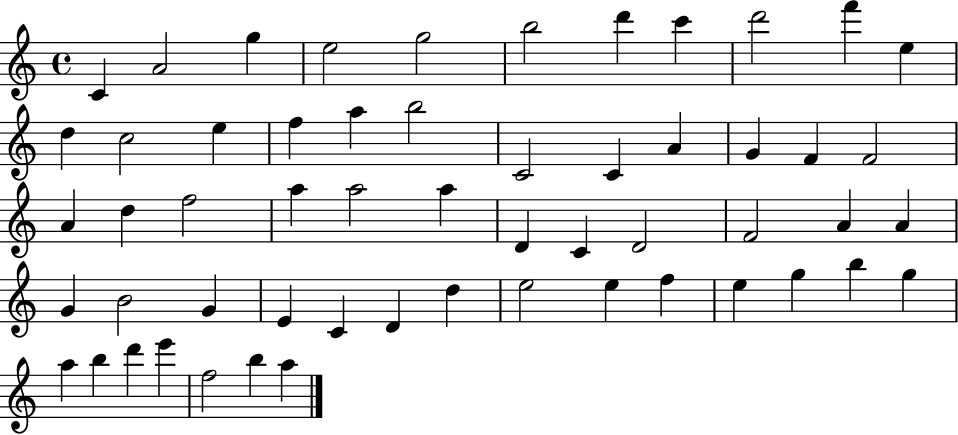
{
  \clef treble
  \time 4/4
  \defaultTimeSignature
  \key c \major
  c'4 a'2 g''4 | e''2 g''2 | b''2 d'''4 c'''4 | d'''2 f'''4 e''4 | \break d''4 c''2 e''4 | f''4 a''4 b''2 | c'2 c'4 a'4 | g'4 f'4 f'2 | \break a'4 d''4 f''2 | a''4 a''2 a''4 | d'4 c'4 d'2 | f'2 a'4 a'4 | \break g'4 b'2 g'4 | e'4 c'4 d'4 d''4 | e''2 e''4 f''4 | e''4 g''4 b''4 g''4 | \break a''4 b''4 d'''4 e'''4 | f''2 b''4 a''4 | \bar "|."
}